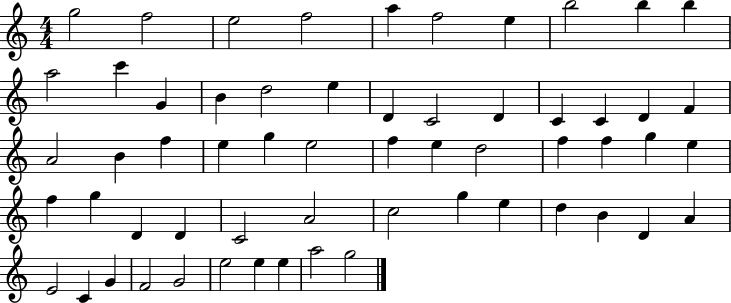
{
  \clef treble
  \numericTimeSignature
  \time 4/4
  \key c \major
  g''2 f''2 | e''2 f''2 | a''4 f''2 e''4 | b''2 b''4 b''4 | \break a''2 c'''4 g'4 | b'4 d''2 e''4 | d'4 c'2 d'4 | c'4 c'4 d'4 f'4 | \break a'2 b'4 f''4 | e''4 g''4 e''2 | f''4 e''4 d''2 | f''4 f''4 g''4 e''4 | \break f''4 g''4 d'4 d'4 | c'2 a'2 | c''2 g''4 e''4 | d''4 b'4 d'4 a'4 | \break e'2 c'4 g'4 | f'2 g'2 | e''2 e''4 e''4 | a''2 g''2 | \break \bar "|."
}